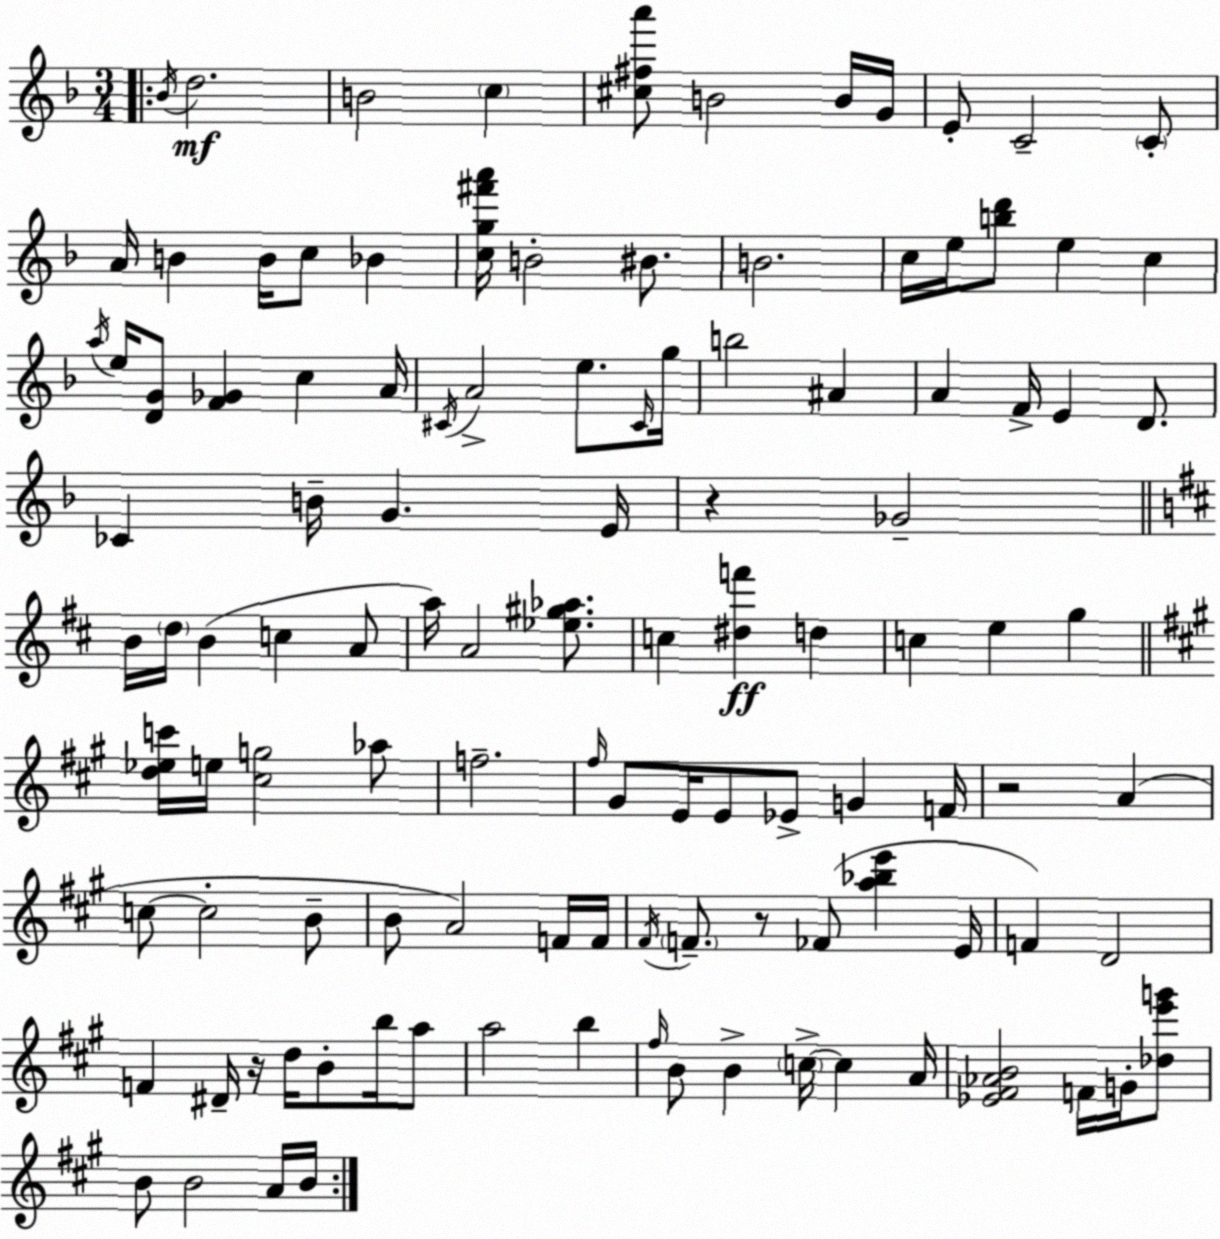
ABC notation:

X:1
T:
M:3/4
L:1/8
K:Dm
|: {/B/2} !mf!d6 | =B4 c2 | [^c^fa'] =B4 =B/2 G/2 | .E !tenuto!C4 .C |
A/2 =B2 =B/2 c _B2 | [cg^f'a']/2 .=B4 ^B3/2 | =B6 | c/2 e/2 [=bd'] e2 c2 |
{/a/2} e/2 [DG] [F_G]2 c2 A/2 | {/^C/2} !accent!A4 e3/2 {^C/2} g/2 | =b4 ^A2 | A2 !accent!F/2 E2 D3/2 |
_C2 !tenuto!=B/2 G3 E/2 | z2 !tenuto!_G4 ||
K:D
B/2 d/2 (B2 =c2 A | a/2) A4 [_e^g_a]3/2 | =c2 !ff![^d=f']2 =d2 | =c2 e2 g2 ||
K:A
[d_e=c']/2 =e/2 [^c=g]4 _a | !tenuto!=f6 | {f/2} G E/2 E !accent!_E =G2 =F/2 | z4 (A2 |
=c- .=c4 !tenuto!B | B A4) =F/2 =F/2 | {/F/2} !tenuto!=F3/2 z (_F [a_be']2 E/2 | =F2) D4 |
=F2 !tenuto!^D/2 z/2 =d/2 .B b/2 a | a4 b2 | {f/2} B !accent!B2 !accent!=c/2- =c2 A/2 | [_EF_AB]4 =F/2 .=G/2 [_d=e'=g'] |
B B4 A/2 B/2 :|